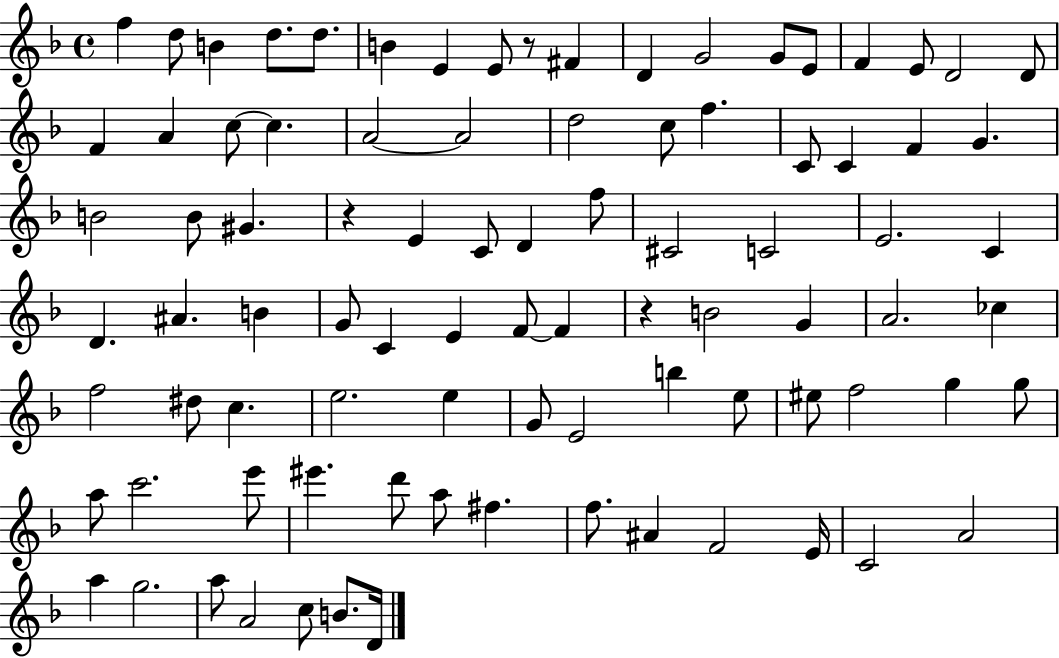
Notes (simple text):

F5/q D5/e B4/q D5/e. D5/e. B4/q E4/q E4/e R/e F#4/q D4/q G4/h G4/e E4/e F4/q E4/e D4/h D4/e F4/q A4/q C5/e C5/q. A4/h A4/h D5/h C5/e F5/q. C4/e C4/q F4/q G4/q. B4/h B4/e G#4/q. R/q E4/q C4/e D4/q F5/e C#4/h C4/h E4/h. C4/q D4/q. A#4/q. B4/q G4/e C4/q E4/q F4/e F4/q R/q B4/h G4/q A4/h. Cb5/q F5/h D#5/e C5/q. E5/h. E5/q G4/e E4/h B5/q E5/e E#5/e F5/h G5/q G5/e A5/e C6/h. E6/e E#6/q. D6/e A5/e F#5/q. F5/e. A#4/q F4/h E4/s C4/h A4/h A5/q G5/h. A5/e A4/h C5/e B4/e. D4/s